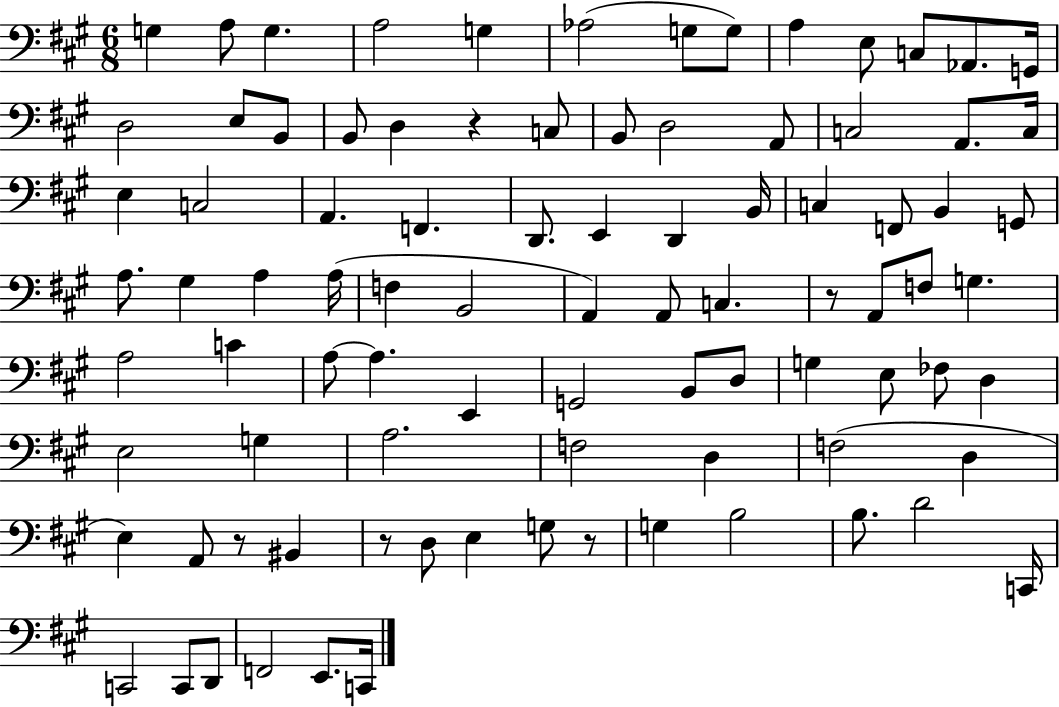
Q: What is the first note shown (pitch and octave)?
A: G3